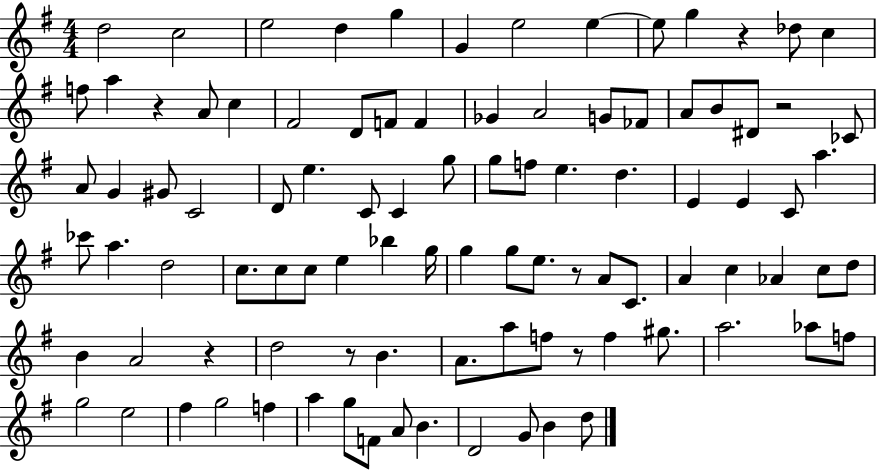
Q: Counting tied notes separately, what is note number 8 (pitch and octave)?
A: E5